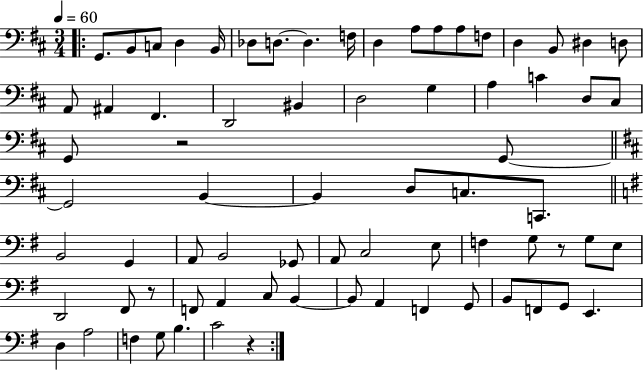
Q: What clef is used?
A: bass